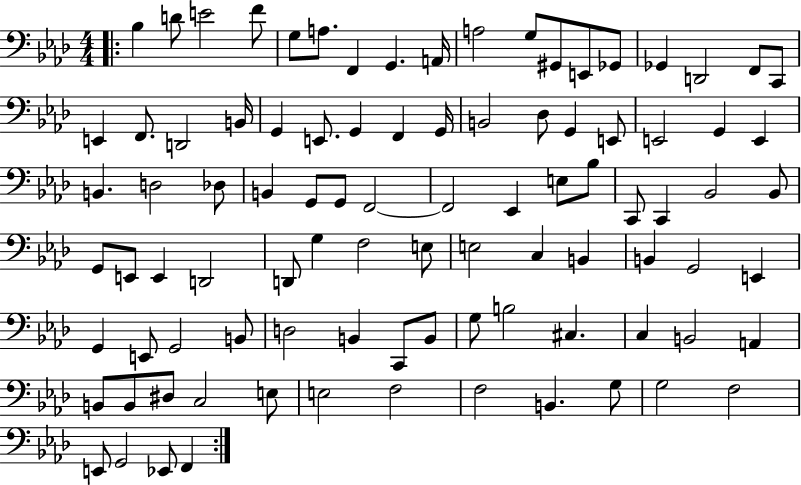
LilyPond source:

{
  \clef bass
  \numericTimeSignature
  \time 4/4
  \key aes \major
  \repeat volta 2 { \bar ".|:" bes4 d'8 e'2 f'8 | g8 a8. f,4 g,4. a,16 | a2 g8 gis,8 e,8 ges,8 | ges,4 d,2 f,8 c,8 | \break e,4 f,8. d,2 b,16 | g,4 e,8. g,4 f,4 g,16 | b,2 des8 g,4 e,8 | e,2 g,4 e,4 | \break b,4. d2 des8 | b,4 g,8 g,8 f,2~ | f,2 ees,4 e8 bes8 | c,8 c,4 bes,2 bes,8 | \break g,8 e,8 e,4 d,2 | d,8 g4 f2 e8 | e2 c4 b,4 | b,4 g,2 e,4 | \break g,4 e,8 g,2 b,8 | d2 b,4 c,8 b,8 | g8 b2 cis4. | c4 b,2 a,4 | \break b,8 b,8 dis8 c2 e8 | e2 f2 | f2 b,4. g8 | g2 f2 | \break e,8 g,2 ees,8 f,4 | }
}